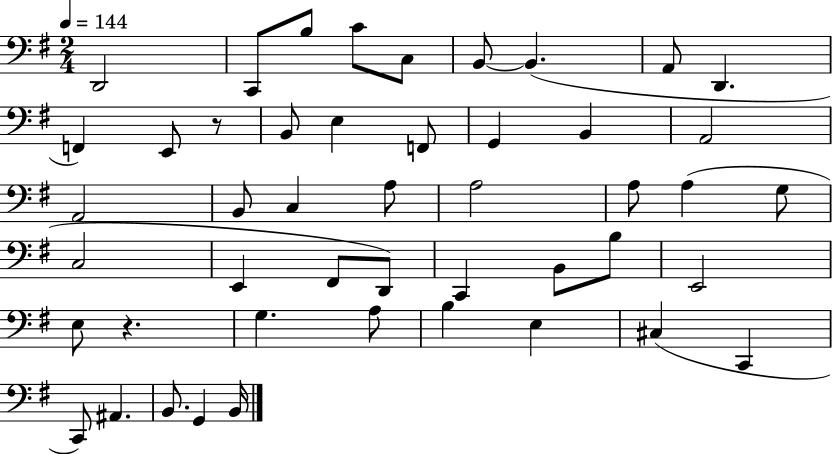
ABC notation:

X:1
T:
M:2/4
L:1/8
Q:1/4=144
K:G clef=bass
D,,4 | C,, B, C C, | B,,- (B,,3 | A,, D,,3 |
=F,,2) E,, z | B,, E,2 =F,, | G,,2 B,,2 | A,,4 |
A,,4 | B,, C,2 A, | A,4 | A, (A,2 G, |
C,4 | E,,2 F,, D,,) | C,,2 B,, B, | E,,4 |
E, z3 | G,3 A, | B,2 E,2 | (^C,2 =C,,2 |
C,,) ^A,,3 | B,,3/2 G,,2 B,,/2 |]